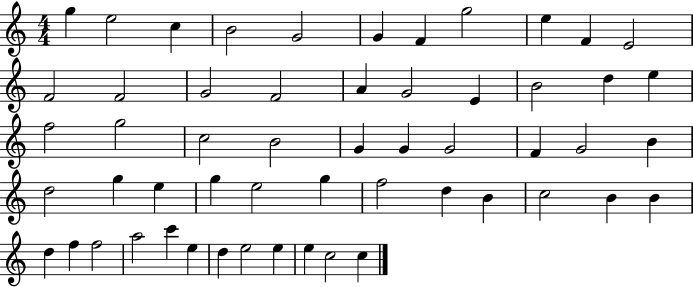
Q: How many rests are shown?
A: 0